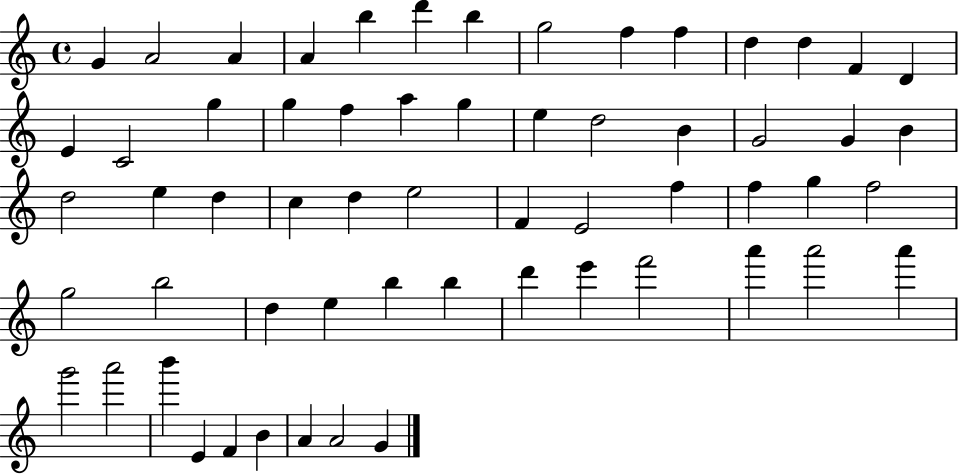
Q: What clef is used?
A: treble